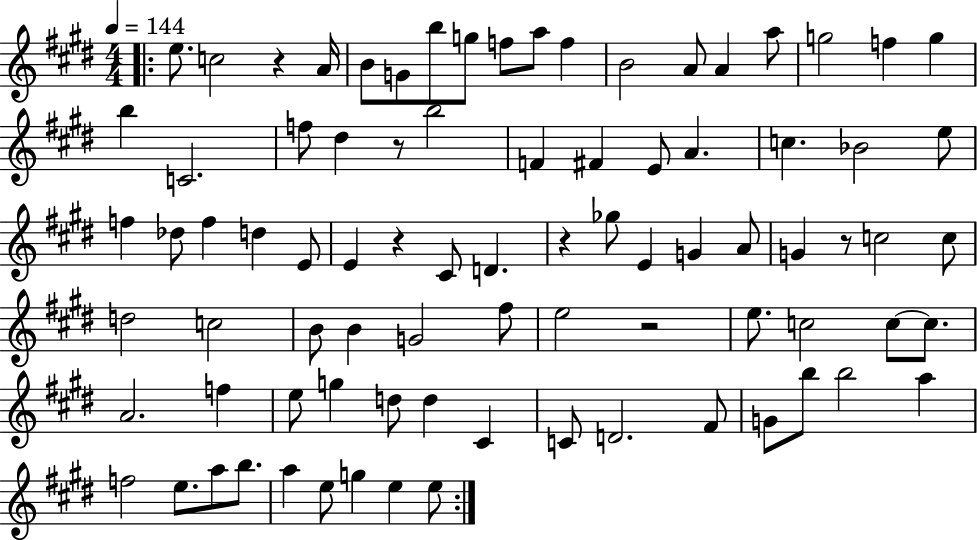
X:1
T:
M:4/4
L:1/8
Q:1/4=144
K:E
|: e3/2 =c4 z2 A/2 | B =G b =g =f a =f2 | B4 A A2 a | =g4 =f2 =g2 |
b2 =C6 | =f d2 z b4 | =F2 ^F2 E A3 | =c3 _B4 e |
=f2 _d =f2 =d2 E | E2 z2 C =D3 | z2 _g E2 =G2 A | =G2 z =c4 =c |
=d4 =c4 | B B2 =G4 f | e4 z4 | e3/2 =c4 =c- =c3/2 |
A6 =f2 | e =g2 =d =d2 C2 | =C =D6 F | =G b b4 a2 |
=f4 e3/2 a b3/2 | a2 e =g2 e2 e :|